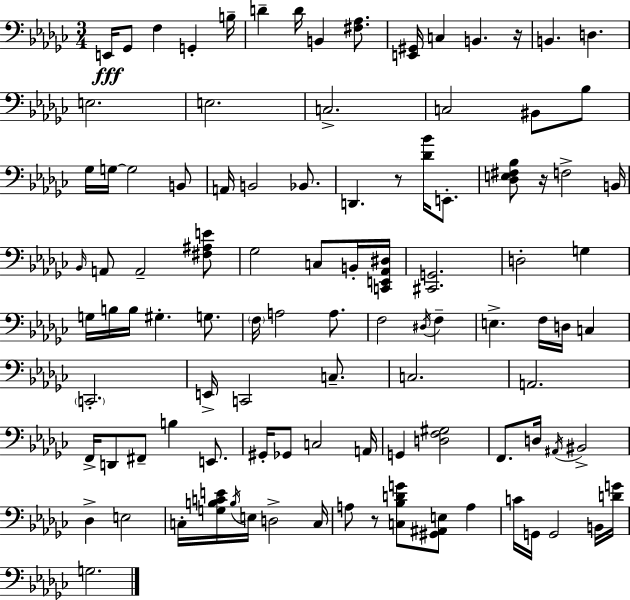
{
  \clef bass
  \numericTimeSignature
  \time 3/4
  \key ees \minor
  e,16\fff ges,8 f4 g,4-. b16-- | d'4-- d'16 b,4 <fis aes>8. | <e, gis,>16 c4 b,4. r16 | b,4. d4. | \break e2. | e2. | c2.-> | c2 bis,8 bes8 | \break ges16 g16~ g2 b,8 | a,16 b,2 bes,8. | d,4. r8 <des' bes'>16 e,8.-. | <des e fis bes>8 r16 f2-> b,16 | \break \grace { bes,16 } a,8 a,2-- <fis ais e'>8 | ges2 c8 b,16-. <c, e, aes, dis>16 | <cis, g,>2. | d2-. g4 | \break g16 b16 b16 gis4.-. g8. | \parenthesize f16 a2 a8. | f2 \acciaccatura { dis16 } f4-- | e4.-> f16 d16 c4 | \break \parenthesize c,2.-. | e,16-> c,2 c8.-- | c2. | a,2. | \break f,16-> d,8 fis,8-- b4 e,8. | gis,16-. ges,8 c2 a,16 | g,4 <d f gis>2 | f,8. d16 \acciaccatura { ais,16 } bis,2-> | \break des4-> e2 | c16-. <g b c' e'>16 \acciaccatura { b16 } e16 d2-> c16 | a8 r8 <c bes d' g'>8 <gis, ais, e>8 a4 | c'16 g,16 g,2 b,16 <d' g'>16 | \break g2. | \bar "|."
}